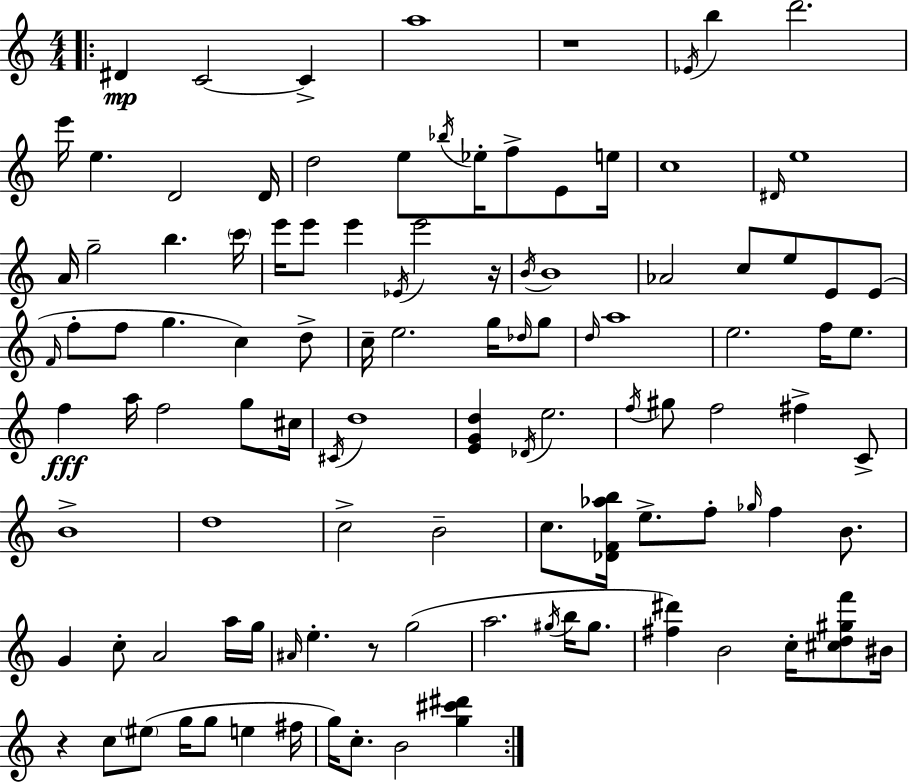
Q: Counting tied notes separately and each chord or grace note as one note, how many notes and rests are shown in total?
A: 110